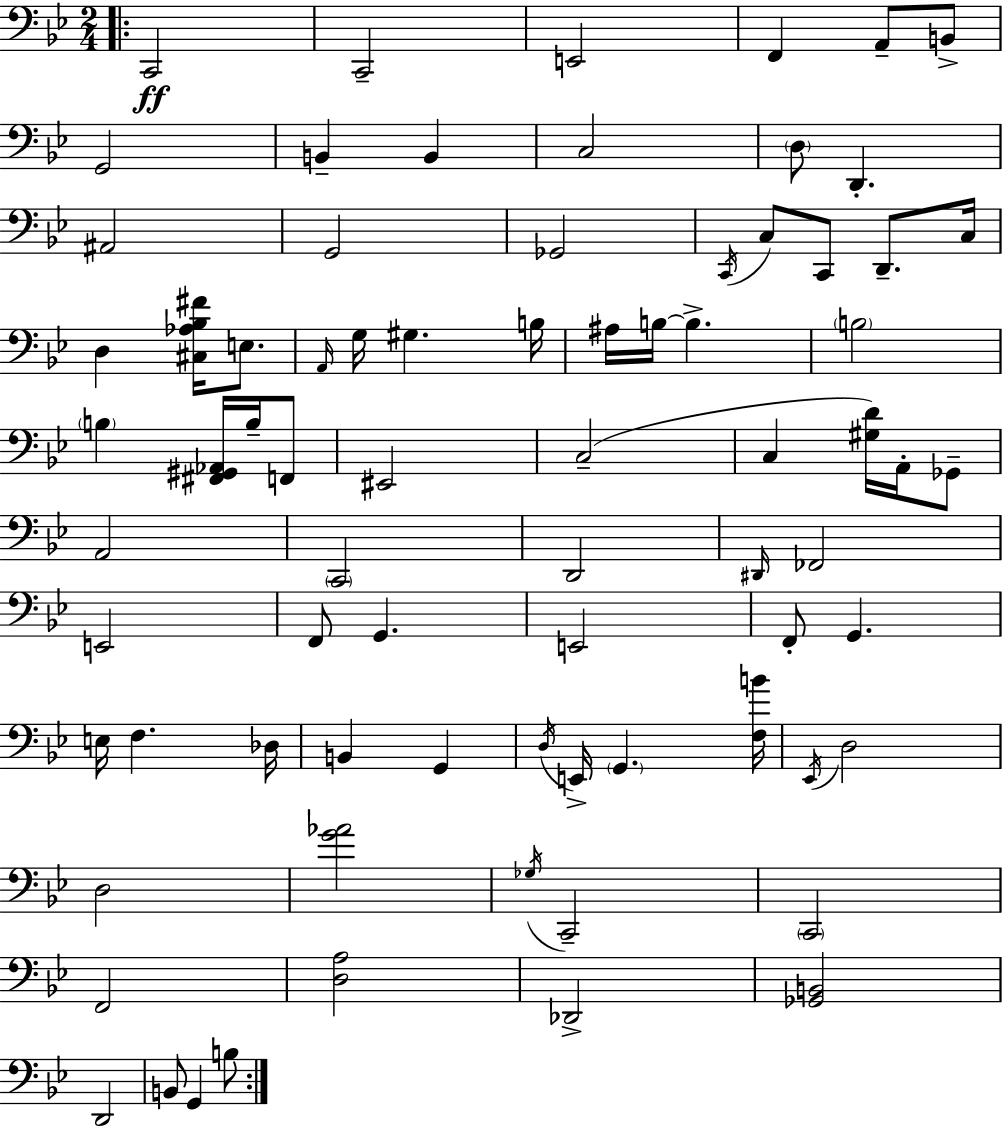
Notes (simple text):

C2/h C2/h E2/h F2/q A2/e B2/e G2/h B2/q B2/q C3/h D3/e D2/q. A#2/h G2/h Gb2/h {C2/s} C3/e C2/e D2/e. C3/s D3/q [C#3,Ab3,Bb3,F#4]/s E3/e. {A2/s} G3/s G#3/q. B3/s A#3/s B3/s B3/q. B3/h B3/q [F#2,G#2,Ab2]/s B3/s F2/e E#2/h C3/h C3/q [G#3,D4]/s A2/s Gb2/e A2/h C2/h D2/h {D#2/s} Fb2/h E2/h F2/e G2/q. E2/h F2/e G2/q. E3/s F3/q. Db3/s B2/q G2/q {D3/s} E2/s G2/q. [F3,B4]/s {Eb2/s} D3/h D3/h [G4,Ab4]/h {Gb3/s} C2/h C2/h F2/h [D3,A3]/h Db2/h [Gb2,B2]/h D2/h B2/e G2/q B3/e